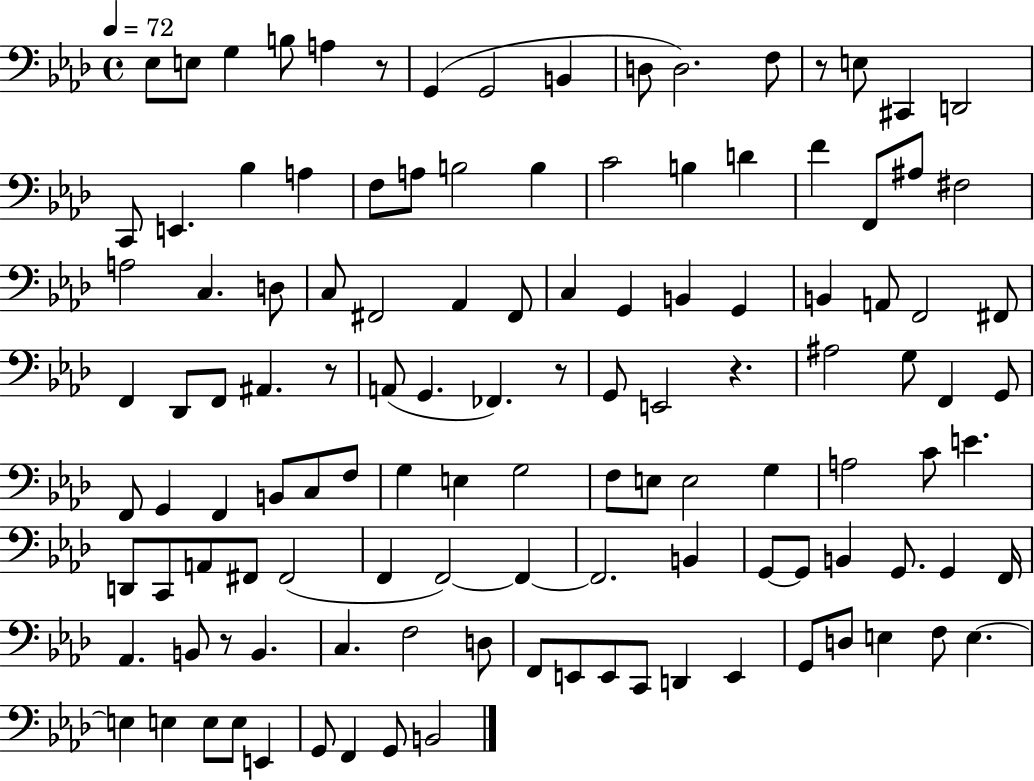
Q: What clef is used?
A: bass